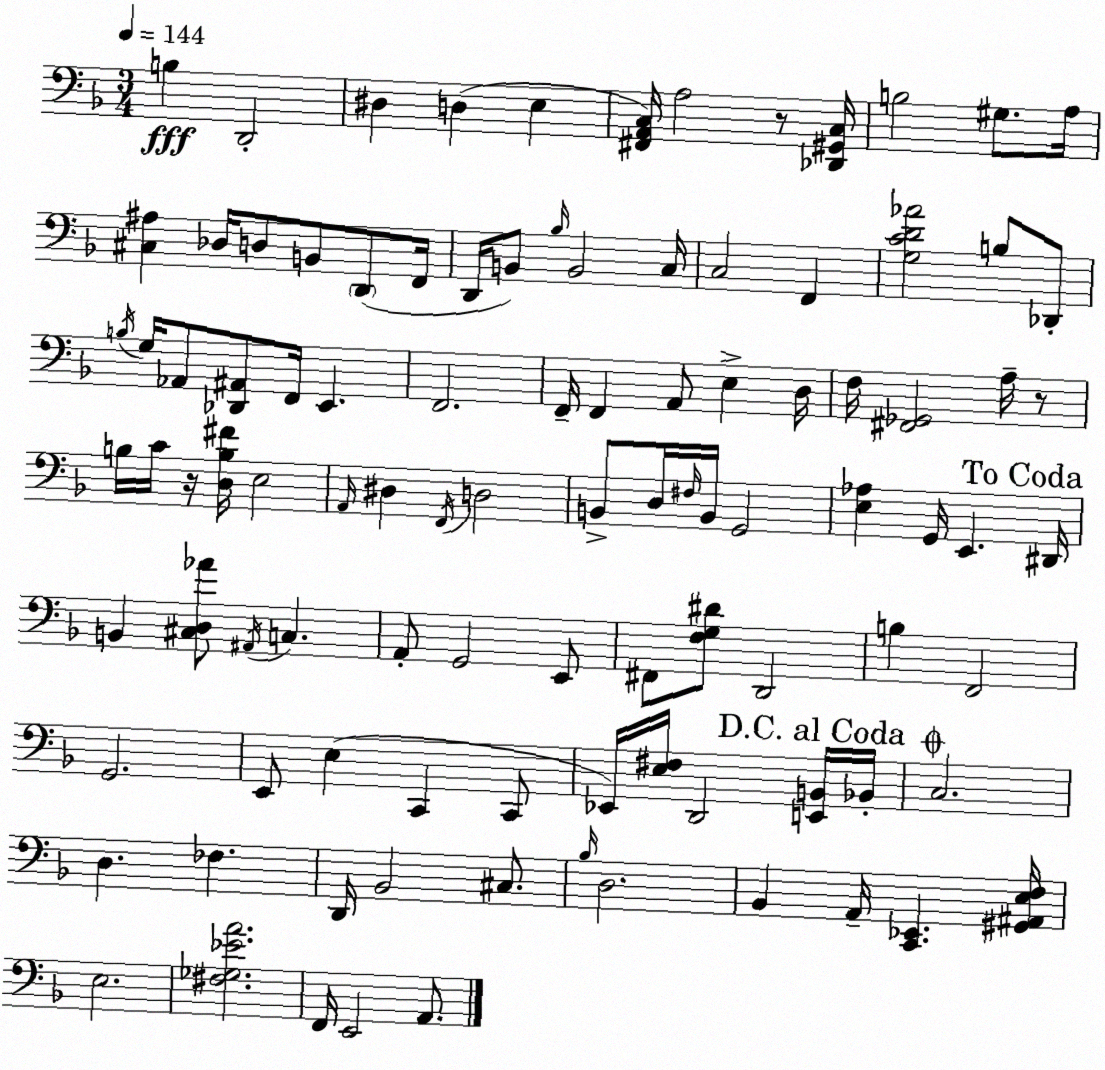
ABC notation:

X:1
T:
M:3/4
L:1/8
Q:1/4=144
K:Dm clef=bass
!fff!=B,2 .D,,4 | ^D,2 (=D,2 E,2 | [^F,,A,,C,]/2) A,4 z [_D,,^G,,C,]/2 | =B,4 ^G,3/2 A,/2 |
[^C,^A,]2 _D,/2 =D, =B,, (=D,, F,,/2 | D,,/2 =B,,) {_B,/2} =B,,4 C,/2 | C,4 F,,2 | [G,CD_A]4 =B, ._D,, |
{/=B,/2} G,/2 _A,, [_D,,^A,,] F,,/2 E,,3 | F,,6 | !tenuto!F,,/2 F,,2 A,, !accent!E,2 D,/2 | F,/2 [^F,,_G,,]4 !tenuto!A,/2 z |
=B,/2 C/2 z/2 [D,=B,^F]/2 E,4 | {A,,/2} ^D,2 {/F,,/2} =D,4 | !accent!=B,, D,/2 {^F,/2} =B,,/2 G,,4 | [E,_A,]2 G,,/2 E,,3 ^D,,/2 "^To Coda"|
=B,,2 [^C,D,_A] {/^A,,/2} =C,3 | .A,, G,,4 E,, | ^F,, [=F,G,^D] =D,,4 | =B,2 F,,4 |
G,,6 | E,, (E,2 C,,2 C,, | _E,,/2) [=E,^F,]/2 D,,4 [=E,,=B,,]/2 ._B,,/2 "^D.C. al Coda"| !coda!C,6 |
D,3 _F,3 | D,,/2 B,,4 ^C,3/2 | {B,/2} D,6 | B,,2 !tenuto!A,,/2 [C,,_E,,]3 [^G,,^A,,=E,F,]/2 |
E,6 | [^F,_G,_EA]6 | F,,/2 E,,4 A,,3/2 |]